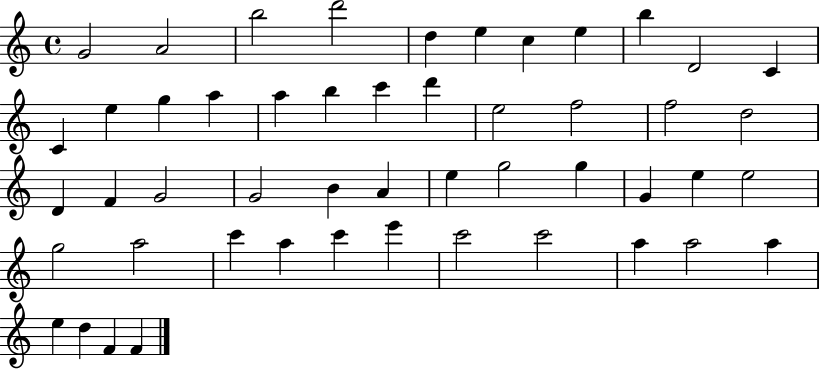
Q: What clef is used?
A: treble